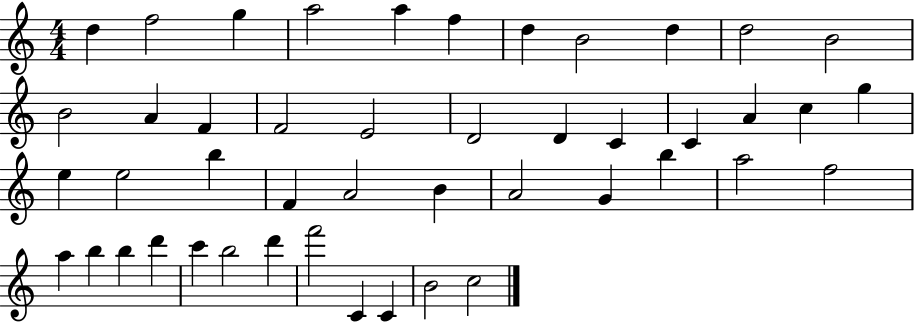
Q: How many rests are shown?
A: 0